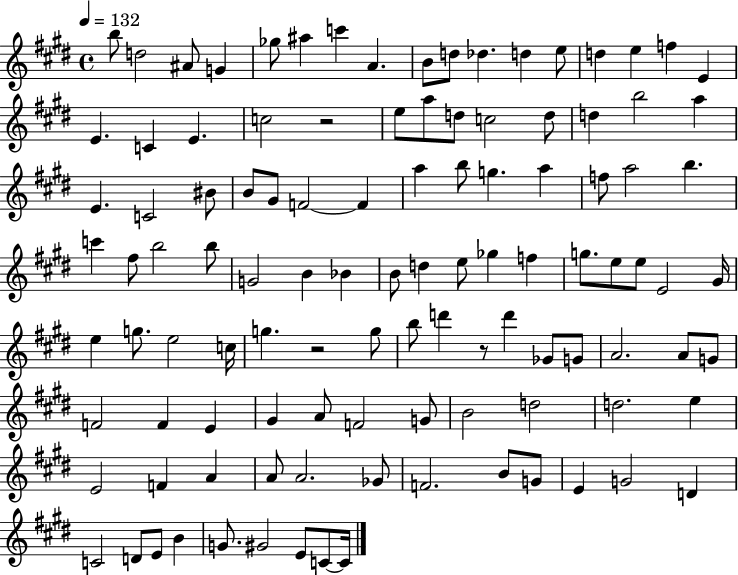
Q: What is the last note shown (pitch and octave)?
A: C4